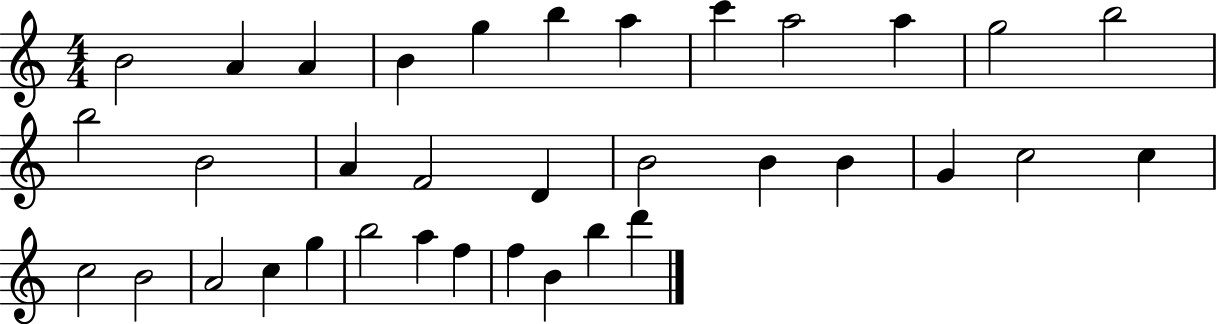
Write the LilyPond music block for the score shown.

{
  \clef treble
  \numericTimeSignature
  \time 4/4
  \key c \major
  b'2 a'4 a'4 | b'4 g''4 b''4 a''4 | c'''4 a''2 a''4 | g''2 b''2 | \break b''2 b'2 | a'4 f'2 d'4 | b'2 b'4 b'4 | g'4 c''2 c''4 | \break c''2 b'2 | a'2 c''4 g''4 | b''2 a''4 f''4 | f''4 b'4 b''4 d'''4 | \break \bar "|."
}